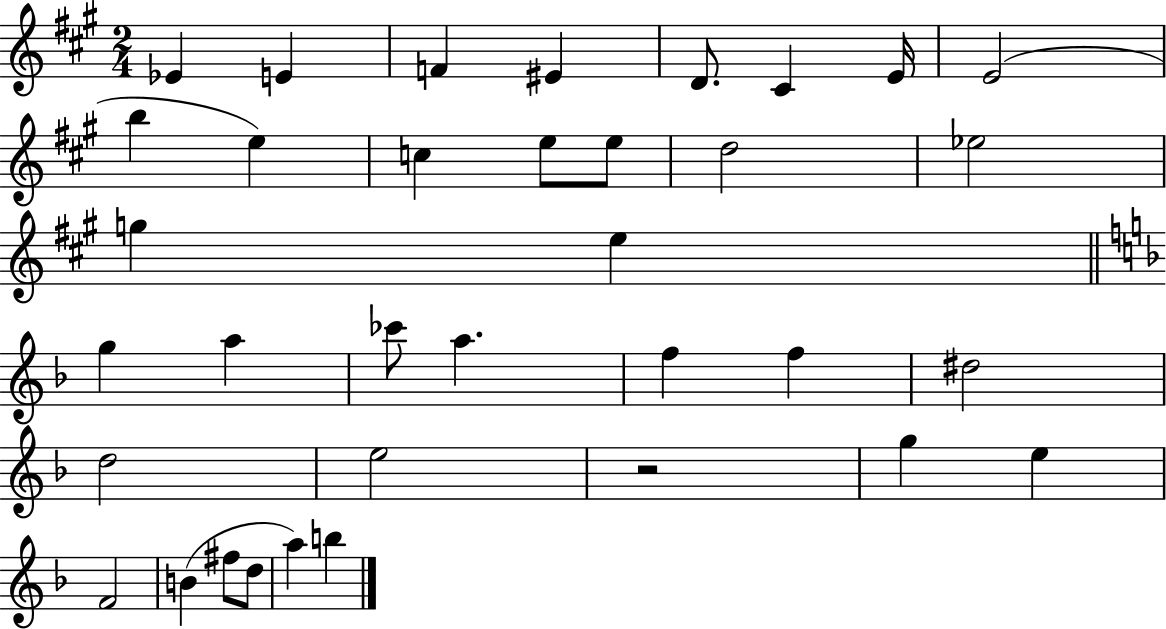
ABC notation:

X:1
T:
M:2/4
L:1/8
K:A
_E2 =E2 | =F2 ^E2 | D3/2 C2 E/2 | (E4 |
b2 e2) | =c2 e e | d4 | _e4 |
=g2 e2 ||
K:Dm
g2 a2 | _c' a3 | f2 f2 | ^d4 |
d4 | e4 | z4 | g2 e2 |
F4 | (=B2 ^f d | a2) =b2 |]